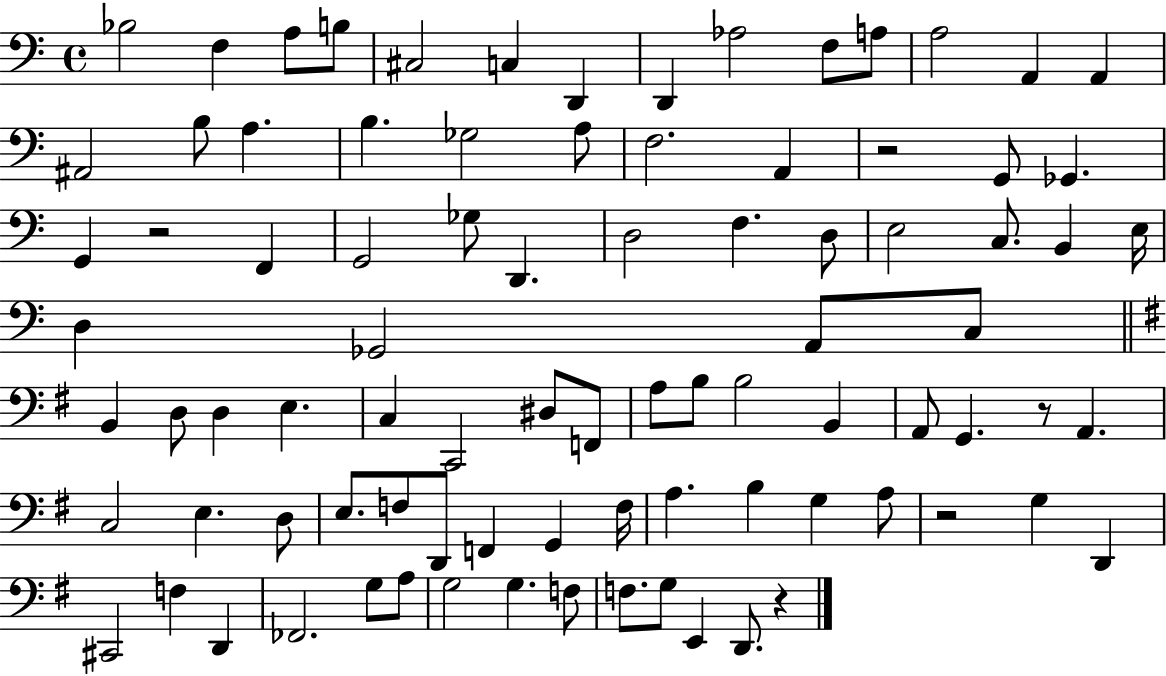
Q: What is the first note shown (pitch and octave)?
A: Bb3